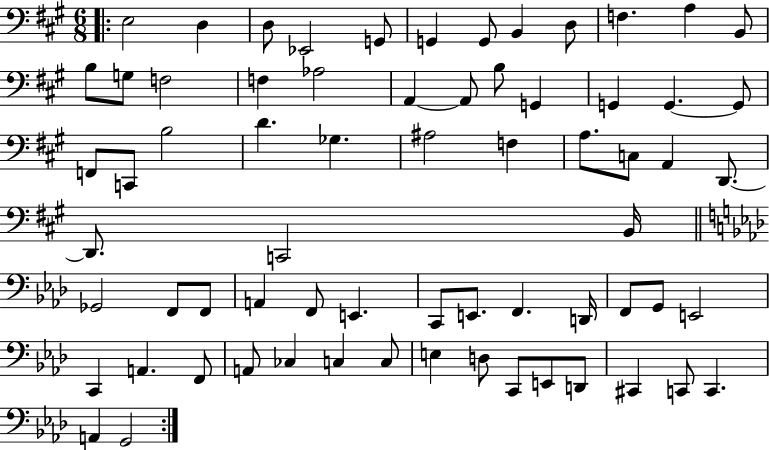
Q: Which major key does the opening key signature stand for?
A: A major